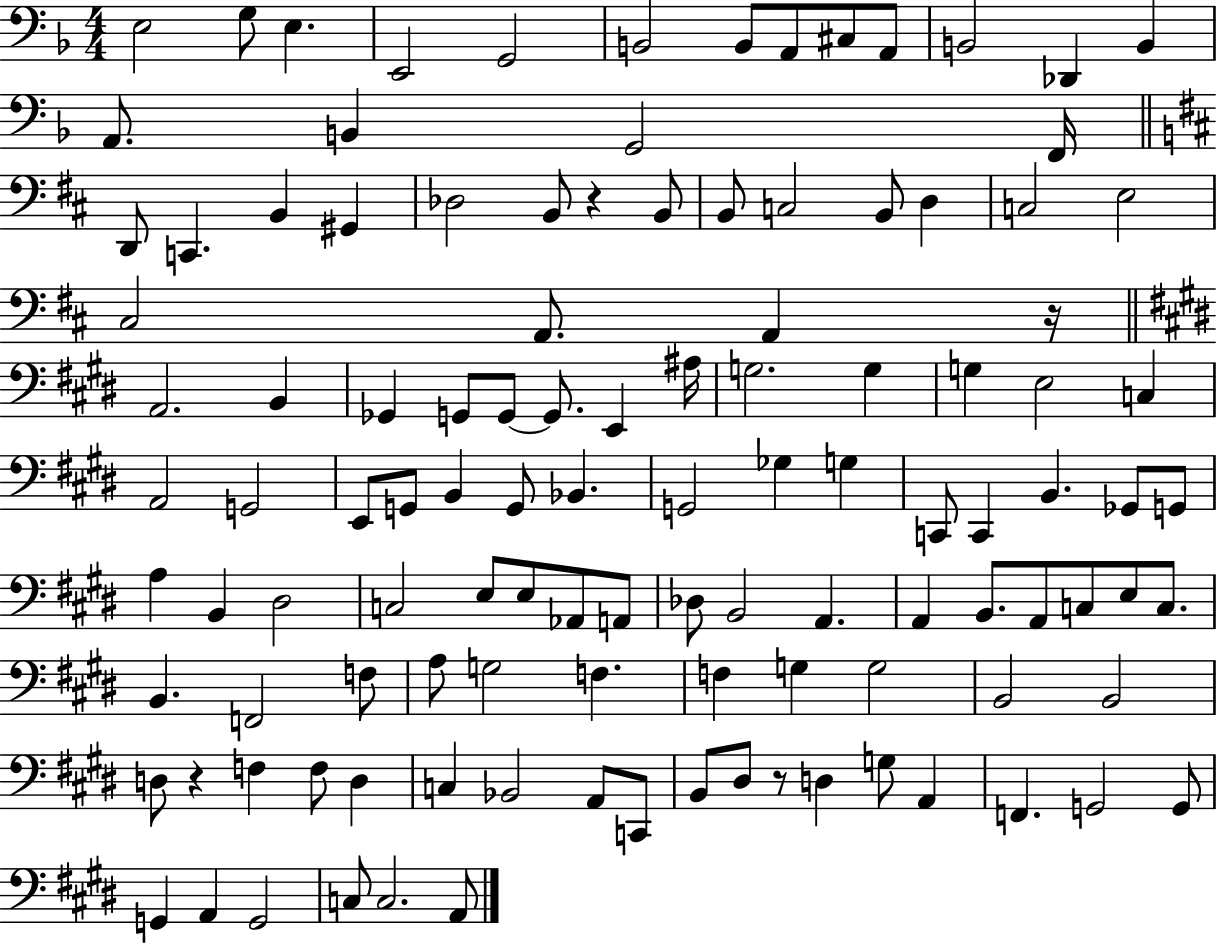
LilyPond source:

{
  \clef bass
  \numericTimeSignature
  \time 4/4
  \key f \major
  e2 g8 e4. | e,2 g,2 | b,2 b,8 a,8 cis8 a,8 | b,2 des,4 b,4 | \break a,8. b,4 g,2 f,16 | \bar "||" \break \key d \major d,8 c,4. b,4 gis,4 | des2 b,8 r4 b,8 | b,8 c2 b,8 d4 | c2 e2 | \break cis2 a,8. a,4 r16 | \bar "||" \break \key e \major a,2. b,4 | ges,4 g,8 g,8~ g,8. e,4 ais16 | g2. g4 | g4 e2 c4 | \break a,2 g,2 | e,8 g,8 b,4 g,8 bes,4. | g,2 ges4 g4 | c,8 c,4 b,4. ges,8 g,8 | \break a4 b,4 dis2 | c2 e8 e8 aes,8 a,8 | des8 b,2 a,4. | a,4 b,8. a,8 c8 e8 c8. | \break b,4. f,2 f8 | a8 g2 f4. | f4 g4 g2 | b,2 b,2 | \break d8 r4 f4 f8 d4 | c4 bes,2 a,8 c,8 | b,8 dis8 r8 d4 g8 a,4 | f,4. g,2 g,8 | \break g,4 a,4 g,2 | c8 c2. a,8 | \bar "|."
}